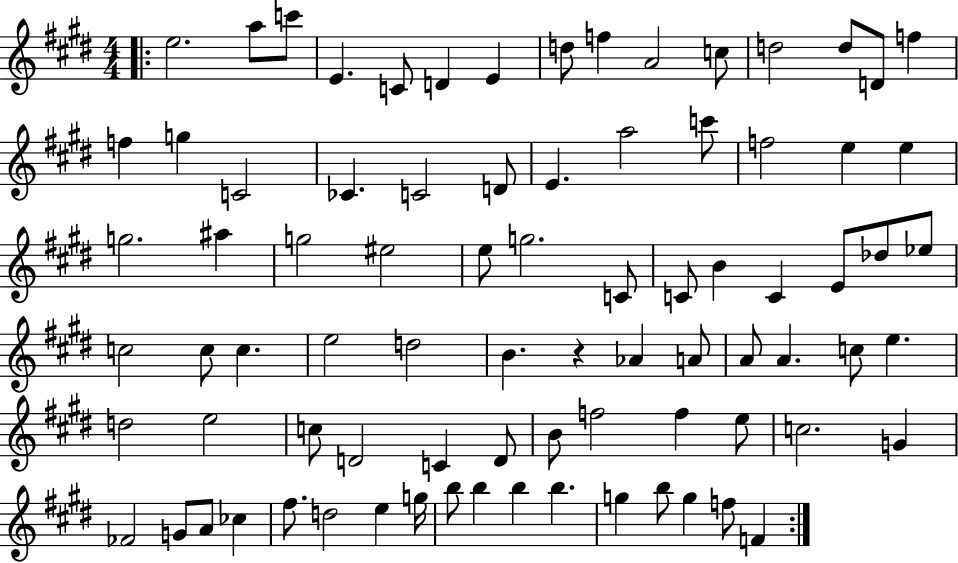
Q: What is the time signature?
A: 4/4